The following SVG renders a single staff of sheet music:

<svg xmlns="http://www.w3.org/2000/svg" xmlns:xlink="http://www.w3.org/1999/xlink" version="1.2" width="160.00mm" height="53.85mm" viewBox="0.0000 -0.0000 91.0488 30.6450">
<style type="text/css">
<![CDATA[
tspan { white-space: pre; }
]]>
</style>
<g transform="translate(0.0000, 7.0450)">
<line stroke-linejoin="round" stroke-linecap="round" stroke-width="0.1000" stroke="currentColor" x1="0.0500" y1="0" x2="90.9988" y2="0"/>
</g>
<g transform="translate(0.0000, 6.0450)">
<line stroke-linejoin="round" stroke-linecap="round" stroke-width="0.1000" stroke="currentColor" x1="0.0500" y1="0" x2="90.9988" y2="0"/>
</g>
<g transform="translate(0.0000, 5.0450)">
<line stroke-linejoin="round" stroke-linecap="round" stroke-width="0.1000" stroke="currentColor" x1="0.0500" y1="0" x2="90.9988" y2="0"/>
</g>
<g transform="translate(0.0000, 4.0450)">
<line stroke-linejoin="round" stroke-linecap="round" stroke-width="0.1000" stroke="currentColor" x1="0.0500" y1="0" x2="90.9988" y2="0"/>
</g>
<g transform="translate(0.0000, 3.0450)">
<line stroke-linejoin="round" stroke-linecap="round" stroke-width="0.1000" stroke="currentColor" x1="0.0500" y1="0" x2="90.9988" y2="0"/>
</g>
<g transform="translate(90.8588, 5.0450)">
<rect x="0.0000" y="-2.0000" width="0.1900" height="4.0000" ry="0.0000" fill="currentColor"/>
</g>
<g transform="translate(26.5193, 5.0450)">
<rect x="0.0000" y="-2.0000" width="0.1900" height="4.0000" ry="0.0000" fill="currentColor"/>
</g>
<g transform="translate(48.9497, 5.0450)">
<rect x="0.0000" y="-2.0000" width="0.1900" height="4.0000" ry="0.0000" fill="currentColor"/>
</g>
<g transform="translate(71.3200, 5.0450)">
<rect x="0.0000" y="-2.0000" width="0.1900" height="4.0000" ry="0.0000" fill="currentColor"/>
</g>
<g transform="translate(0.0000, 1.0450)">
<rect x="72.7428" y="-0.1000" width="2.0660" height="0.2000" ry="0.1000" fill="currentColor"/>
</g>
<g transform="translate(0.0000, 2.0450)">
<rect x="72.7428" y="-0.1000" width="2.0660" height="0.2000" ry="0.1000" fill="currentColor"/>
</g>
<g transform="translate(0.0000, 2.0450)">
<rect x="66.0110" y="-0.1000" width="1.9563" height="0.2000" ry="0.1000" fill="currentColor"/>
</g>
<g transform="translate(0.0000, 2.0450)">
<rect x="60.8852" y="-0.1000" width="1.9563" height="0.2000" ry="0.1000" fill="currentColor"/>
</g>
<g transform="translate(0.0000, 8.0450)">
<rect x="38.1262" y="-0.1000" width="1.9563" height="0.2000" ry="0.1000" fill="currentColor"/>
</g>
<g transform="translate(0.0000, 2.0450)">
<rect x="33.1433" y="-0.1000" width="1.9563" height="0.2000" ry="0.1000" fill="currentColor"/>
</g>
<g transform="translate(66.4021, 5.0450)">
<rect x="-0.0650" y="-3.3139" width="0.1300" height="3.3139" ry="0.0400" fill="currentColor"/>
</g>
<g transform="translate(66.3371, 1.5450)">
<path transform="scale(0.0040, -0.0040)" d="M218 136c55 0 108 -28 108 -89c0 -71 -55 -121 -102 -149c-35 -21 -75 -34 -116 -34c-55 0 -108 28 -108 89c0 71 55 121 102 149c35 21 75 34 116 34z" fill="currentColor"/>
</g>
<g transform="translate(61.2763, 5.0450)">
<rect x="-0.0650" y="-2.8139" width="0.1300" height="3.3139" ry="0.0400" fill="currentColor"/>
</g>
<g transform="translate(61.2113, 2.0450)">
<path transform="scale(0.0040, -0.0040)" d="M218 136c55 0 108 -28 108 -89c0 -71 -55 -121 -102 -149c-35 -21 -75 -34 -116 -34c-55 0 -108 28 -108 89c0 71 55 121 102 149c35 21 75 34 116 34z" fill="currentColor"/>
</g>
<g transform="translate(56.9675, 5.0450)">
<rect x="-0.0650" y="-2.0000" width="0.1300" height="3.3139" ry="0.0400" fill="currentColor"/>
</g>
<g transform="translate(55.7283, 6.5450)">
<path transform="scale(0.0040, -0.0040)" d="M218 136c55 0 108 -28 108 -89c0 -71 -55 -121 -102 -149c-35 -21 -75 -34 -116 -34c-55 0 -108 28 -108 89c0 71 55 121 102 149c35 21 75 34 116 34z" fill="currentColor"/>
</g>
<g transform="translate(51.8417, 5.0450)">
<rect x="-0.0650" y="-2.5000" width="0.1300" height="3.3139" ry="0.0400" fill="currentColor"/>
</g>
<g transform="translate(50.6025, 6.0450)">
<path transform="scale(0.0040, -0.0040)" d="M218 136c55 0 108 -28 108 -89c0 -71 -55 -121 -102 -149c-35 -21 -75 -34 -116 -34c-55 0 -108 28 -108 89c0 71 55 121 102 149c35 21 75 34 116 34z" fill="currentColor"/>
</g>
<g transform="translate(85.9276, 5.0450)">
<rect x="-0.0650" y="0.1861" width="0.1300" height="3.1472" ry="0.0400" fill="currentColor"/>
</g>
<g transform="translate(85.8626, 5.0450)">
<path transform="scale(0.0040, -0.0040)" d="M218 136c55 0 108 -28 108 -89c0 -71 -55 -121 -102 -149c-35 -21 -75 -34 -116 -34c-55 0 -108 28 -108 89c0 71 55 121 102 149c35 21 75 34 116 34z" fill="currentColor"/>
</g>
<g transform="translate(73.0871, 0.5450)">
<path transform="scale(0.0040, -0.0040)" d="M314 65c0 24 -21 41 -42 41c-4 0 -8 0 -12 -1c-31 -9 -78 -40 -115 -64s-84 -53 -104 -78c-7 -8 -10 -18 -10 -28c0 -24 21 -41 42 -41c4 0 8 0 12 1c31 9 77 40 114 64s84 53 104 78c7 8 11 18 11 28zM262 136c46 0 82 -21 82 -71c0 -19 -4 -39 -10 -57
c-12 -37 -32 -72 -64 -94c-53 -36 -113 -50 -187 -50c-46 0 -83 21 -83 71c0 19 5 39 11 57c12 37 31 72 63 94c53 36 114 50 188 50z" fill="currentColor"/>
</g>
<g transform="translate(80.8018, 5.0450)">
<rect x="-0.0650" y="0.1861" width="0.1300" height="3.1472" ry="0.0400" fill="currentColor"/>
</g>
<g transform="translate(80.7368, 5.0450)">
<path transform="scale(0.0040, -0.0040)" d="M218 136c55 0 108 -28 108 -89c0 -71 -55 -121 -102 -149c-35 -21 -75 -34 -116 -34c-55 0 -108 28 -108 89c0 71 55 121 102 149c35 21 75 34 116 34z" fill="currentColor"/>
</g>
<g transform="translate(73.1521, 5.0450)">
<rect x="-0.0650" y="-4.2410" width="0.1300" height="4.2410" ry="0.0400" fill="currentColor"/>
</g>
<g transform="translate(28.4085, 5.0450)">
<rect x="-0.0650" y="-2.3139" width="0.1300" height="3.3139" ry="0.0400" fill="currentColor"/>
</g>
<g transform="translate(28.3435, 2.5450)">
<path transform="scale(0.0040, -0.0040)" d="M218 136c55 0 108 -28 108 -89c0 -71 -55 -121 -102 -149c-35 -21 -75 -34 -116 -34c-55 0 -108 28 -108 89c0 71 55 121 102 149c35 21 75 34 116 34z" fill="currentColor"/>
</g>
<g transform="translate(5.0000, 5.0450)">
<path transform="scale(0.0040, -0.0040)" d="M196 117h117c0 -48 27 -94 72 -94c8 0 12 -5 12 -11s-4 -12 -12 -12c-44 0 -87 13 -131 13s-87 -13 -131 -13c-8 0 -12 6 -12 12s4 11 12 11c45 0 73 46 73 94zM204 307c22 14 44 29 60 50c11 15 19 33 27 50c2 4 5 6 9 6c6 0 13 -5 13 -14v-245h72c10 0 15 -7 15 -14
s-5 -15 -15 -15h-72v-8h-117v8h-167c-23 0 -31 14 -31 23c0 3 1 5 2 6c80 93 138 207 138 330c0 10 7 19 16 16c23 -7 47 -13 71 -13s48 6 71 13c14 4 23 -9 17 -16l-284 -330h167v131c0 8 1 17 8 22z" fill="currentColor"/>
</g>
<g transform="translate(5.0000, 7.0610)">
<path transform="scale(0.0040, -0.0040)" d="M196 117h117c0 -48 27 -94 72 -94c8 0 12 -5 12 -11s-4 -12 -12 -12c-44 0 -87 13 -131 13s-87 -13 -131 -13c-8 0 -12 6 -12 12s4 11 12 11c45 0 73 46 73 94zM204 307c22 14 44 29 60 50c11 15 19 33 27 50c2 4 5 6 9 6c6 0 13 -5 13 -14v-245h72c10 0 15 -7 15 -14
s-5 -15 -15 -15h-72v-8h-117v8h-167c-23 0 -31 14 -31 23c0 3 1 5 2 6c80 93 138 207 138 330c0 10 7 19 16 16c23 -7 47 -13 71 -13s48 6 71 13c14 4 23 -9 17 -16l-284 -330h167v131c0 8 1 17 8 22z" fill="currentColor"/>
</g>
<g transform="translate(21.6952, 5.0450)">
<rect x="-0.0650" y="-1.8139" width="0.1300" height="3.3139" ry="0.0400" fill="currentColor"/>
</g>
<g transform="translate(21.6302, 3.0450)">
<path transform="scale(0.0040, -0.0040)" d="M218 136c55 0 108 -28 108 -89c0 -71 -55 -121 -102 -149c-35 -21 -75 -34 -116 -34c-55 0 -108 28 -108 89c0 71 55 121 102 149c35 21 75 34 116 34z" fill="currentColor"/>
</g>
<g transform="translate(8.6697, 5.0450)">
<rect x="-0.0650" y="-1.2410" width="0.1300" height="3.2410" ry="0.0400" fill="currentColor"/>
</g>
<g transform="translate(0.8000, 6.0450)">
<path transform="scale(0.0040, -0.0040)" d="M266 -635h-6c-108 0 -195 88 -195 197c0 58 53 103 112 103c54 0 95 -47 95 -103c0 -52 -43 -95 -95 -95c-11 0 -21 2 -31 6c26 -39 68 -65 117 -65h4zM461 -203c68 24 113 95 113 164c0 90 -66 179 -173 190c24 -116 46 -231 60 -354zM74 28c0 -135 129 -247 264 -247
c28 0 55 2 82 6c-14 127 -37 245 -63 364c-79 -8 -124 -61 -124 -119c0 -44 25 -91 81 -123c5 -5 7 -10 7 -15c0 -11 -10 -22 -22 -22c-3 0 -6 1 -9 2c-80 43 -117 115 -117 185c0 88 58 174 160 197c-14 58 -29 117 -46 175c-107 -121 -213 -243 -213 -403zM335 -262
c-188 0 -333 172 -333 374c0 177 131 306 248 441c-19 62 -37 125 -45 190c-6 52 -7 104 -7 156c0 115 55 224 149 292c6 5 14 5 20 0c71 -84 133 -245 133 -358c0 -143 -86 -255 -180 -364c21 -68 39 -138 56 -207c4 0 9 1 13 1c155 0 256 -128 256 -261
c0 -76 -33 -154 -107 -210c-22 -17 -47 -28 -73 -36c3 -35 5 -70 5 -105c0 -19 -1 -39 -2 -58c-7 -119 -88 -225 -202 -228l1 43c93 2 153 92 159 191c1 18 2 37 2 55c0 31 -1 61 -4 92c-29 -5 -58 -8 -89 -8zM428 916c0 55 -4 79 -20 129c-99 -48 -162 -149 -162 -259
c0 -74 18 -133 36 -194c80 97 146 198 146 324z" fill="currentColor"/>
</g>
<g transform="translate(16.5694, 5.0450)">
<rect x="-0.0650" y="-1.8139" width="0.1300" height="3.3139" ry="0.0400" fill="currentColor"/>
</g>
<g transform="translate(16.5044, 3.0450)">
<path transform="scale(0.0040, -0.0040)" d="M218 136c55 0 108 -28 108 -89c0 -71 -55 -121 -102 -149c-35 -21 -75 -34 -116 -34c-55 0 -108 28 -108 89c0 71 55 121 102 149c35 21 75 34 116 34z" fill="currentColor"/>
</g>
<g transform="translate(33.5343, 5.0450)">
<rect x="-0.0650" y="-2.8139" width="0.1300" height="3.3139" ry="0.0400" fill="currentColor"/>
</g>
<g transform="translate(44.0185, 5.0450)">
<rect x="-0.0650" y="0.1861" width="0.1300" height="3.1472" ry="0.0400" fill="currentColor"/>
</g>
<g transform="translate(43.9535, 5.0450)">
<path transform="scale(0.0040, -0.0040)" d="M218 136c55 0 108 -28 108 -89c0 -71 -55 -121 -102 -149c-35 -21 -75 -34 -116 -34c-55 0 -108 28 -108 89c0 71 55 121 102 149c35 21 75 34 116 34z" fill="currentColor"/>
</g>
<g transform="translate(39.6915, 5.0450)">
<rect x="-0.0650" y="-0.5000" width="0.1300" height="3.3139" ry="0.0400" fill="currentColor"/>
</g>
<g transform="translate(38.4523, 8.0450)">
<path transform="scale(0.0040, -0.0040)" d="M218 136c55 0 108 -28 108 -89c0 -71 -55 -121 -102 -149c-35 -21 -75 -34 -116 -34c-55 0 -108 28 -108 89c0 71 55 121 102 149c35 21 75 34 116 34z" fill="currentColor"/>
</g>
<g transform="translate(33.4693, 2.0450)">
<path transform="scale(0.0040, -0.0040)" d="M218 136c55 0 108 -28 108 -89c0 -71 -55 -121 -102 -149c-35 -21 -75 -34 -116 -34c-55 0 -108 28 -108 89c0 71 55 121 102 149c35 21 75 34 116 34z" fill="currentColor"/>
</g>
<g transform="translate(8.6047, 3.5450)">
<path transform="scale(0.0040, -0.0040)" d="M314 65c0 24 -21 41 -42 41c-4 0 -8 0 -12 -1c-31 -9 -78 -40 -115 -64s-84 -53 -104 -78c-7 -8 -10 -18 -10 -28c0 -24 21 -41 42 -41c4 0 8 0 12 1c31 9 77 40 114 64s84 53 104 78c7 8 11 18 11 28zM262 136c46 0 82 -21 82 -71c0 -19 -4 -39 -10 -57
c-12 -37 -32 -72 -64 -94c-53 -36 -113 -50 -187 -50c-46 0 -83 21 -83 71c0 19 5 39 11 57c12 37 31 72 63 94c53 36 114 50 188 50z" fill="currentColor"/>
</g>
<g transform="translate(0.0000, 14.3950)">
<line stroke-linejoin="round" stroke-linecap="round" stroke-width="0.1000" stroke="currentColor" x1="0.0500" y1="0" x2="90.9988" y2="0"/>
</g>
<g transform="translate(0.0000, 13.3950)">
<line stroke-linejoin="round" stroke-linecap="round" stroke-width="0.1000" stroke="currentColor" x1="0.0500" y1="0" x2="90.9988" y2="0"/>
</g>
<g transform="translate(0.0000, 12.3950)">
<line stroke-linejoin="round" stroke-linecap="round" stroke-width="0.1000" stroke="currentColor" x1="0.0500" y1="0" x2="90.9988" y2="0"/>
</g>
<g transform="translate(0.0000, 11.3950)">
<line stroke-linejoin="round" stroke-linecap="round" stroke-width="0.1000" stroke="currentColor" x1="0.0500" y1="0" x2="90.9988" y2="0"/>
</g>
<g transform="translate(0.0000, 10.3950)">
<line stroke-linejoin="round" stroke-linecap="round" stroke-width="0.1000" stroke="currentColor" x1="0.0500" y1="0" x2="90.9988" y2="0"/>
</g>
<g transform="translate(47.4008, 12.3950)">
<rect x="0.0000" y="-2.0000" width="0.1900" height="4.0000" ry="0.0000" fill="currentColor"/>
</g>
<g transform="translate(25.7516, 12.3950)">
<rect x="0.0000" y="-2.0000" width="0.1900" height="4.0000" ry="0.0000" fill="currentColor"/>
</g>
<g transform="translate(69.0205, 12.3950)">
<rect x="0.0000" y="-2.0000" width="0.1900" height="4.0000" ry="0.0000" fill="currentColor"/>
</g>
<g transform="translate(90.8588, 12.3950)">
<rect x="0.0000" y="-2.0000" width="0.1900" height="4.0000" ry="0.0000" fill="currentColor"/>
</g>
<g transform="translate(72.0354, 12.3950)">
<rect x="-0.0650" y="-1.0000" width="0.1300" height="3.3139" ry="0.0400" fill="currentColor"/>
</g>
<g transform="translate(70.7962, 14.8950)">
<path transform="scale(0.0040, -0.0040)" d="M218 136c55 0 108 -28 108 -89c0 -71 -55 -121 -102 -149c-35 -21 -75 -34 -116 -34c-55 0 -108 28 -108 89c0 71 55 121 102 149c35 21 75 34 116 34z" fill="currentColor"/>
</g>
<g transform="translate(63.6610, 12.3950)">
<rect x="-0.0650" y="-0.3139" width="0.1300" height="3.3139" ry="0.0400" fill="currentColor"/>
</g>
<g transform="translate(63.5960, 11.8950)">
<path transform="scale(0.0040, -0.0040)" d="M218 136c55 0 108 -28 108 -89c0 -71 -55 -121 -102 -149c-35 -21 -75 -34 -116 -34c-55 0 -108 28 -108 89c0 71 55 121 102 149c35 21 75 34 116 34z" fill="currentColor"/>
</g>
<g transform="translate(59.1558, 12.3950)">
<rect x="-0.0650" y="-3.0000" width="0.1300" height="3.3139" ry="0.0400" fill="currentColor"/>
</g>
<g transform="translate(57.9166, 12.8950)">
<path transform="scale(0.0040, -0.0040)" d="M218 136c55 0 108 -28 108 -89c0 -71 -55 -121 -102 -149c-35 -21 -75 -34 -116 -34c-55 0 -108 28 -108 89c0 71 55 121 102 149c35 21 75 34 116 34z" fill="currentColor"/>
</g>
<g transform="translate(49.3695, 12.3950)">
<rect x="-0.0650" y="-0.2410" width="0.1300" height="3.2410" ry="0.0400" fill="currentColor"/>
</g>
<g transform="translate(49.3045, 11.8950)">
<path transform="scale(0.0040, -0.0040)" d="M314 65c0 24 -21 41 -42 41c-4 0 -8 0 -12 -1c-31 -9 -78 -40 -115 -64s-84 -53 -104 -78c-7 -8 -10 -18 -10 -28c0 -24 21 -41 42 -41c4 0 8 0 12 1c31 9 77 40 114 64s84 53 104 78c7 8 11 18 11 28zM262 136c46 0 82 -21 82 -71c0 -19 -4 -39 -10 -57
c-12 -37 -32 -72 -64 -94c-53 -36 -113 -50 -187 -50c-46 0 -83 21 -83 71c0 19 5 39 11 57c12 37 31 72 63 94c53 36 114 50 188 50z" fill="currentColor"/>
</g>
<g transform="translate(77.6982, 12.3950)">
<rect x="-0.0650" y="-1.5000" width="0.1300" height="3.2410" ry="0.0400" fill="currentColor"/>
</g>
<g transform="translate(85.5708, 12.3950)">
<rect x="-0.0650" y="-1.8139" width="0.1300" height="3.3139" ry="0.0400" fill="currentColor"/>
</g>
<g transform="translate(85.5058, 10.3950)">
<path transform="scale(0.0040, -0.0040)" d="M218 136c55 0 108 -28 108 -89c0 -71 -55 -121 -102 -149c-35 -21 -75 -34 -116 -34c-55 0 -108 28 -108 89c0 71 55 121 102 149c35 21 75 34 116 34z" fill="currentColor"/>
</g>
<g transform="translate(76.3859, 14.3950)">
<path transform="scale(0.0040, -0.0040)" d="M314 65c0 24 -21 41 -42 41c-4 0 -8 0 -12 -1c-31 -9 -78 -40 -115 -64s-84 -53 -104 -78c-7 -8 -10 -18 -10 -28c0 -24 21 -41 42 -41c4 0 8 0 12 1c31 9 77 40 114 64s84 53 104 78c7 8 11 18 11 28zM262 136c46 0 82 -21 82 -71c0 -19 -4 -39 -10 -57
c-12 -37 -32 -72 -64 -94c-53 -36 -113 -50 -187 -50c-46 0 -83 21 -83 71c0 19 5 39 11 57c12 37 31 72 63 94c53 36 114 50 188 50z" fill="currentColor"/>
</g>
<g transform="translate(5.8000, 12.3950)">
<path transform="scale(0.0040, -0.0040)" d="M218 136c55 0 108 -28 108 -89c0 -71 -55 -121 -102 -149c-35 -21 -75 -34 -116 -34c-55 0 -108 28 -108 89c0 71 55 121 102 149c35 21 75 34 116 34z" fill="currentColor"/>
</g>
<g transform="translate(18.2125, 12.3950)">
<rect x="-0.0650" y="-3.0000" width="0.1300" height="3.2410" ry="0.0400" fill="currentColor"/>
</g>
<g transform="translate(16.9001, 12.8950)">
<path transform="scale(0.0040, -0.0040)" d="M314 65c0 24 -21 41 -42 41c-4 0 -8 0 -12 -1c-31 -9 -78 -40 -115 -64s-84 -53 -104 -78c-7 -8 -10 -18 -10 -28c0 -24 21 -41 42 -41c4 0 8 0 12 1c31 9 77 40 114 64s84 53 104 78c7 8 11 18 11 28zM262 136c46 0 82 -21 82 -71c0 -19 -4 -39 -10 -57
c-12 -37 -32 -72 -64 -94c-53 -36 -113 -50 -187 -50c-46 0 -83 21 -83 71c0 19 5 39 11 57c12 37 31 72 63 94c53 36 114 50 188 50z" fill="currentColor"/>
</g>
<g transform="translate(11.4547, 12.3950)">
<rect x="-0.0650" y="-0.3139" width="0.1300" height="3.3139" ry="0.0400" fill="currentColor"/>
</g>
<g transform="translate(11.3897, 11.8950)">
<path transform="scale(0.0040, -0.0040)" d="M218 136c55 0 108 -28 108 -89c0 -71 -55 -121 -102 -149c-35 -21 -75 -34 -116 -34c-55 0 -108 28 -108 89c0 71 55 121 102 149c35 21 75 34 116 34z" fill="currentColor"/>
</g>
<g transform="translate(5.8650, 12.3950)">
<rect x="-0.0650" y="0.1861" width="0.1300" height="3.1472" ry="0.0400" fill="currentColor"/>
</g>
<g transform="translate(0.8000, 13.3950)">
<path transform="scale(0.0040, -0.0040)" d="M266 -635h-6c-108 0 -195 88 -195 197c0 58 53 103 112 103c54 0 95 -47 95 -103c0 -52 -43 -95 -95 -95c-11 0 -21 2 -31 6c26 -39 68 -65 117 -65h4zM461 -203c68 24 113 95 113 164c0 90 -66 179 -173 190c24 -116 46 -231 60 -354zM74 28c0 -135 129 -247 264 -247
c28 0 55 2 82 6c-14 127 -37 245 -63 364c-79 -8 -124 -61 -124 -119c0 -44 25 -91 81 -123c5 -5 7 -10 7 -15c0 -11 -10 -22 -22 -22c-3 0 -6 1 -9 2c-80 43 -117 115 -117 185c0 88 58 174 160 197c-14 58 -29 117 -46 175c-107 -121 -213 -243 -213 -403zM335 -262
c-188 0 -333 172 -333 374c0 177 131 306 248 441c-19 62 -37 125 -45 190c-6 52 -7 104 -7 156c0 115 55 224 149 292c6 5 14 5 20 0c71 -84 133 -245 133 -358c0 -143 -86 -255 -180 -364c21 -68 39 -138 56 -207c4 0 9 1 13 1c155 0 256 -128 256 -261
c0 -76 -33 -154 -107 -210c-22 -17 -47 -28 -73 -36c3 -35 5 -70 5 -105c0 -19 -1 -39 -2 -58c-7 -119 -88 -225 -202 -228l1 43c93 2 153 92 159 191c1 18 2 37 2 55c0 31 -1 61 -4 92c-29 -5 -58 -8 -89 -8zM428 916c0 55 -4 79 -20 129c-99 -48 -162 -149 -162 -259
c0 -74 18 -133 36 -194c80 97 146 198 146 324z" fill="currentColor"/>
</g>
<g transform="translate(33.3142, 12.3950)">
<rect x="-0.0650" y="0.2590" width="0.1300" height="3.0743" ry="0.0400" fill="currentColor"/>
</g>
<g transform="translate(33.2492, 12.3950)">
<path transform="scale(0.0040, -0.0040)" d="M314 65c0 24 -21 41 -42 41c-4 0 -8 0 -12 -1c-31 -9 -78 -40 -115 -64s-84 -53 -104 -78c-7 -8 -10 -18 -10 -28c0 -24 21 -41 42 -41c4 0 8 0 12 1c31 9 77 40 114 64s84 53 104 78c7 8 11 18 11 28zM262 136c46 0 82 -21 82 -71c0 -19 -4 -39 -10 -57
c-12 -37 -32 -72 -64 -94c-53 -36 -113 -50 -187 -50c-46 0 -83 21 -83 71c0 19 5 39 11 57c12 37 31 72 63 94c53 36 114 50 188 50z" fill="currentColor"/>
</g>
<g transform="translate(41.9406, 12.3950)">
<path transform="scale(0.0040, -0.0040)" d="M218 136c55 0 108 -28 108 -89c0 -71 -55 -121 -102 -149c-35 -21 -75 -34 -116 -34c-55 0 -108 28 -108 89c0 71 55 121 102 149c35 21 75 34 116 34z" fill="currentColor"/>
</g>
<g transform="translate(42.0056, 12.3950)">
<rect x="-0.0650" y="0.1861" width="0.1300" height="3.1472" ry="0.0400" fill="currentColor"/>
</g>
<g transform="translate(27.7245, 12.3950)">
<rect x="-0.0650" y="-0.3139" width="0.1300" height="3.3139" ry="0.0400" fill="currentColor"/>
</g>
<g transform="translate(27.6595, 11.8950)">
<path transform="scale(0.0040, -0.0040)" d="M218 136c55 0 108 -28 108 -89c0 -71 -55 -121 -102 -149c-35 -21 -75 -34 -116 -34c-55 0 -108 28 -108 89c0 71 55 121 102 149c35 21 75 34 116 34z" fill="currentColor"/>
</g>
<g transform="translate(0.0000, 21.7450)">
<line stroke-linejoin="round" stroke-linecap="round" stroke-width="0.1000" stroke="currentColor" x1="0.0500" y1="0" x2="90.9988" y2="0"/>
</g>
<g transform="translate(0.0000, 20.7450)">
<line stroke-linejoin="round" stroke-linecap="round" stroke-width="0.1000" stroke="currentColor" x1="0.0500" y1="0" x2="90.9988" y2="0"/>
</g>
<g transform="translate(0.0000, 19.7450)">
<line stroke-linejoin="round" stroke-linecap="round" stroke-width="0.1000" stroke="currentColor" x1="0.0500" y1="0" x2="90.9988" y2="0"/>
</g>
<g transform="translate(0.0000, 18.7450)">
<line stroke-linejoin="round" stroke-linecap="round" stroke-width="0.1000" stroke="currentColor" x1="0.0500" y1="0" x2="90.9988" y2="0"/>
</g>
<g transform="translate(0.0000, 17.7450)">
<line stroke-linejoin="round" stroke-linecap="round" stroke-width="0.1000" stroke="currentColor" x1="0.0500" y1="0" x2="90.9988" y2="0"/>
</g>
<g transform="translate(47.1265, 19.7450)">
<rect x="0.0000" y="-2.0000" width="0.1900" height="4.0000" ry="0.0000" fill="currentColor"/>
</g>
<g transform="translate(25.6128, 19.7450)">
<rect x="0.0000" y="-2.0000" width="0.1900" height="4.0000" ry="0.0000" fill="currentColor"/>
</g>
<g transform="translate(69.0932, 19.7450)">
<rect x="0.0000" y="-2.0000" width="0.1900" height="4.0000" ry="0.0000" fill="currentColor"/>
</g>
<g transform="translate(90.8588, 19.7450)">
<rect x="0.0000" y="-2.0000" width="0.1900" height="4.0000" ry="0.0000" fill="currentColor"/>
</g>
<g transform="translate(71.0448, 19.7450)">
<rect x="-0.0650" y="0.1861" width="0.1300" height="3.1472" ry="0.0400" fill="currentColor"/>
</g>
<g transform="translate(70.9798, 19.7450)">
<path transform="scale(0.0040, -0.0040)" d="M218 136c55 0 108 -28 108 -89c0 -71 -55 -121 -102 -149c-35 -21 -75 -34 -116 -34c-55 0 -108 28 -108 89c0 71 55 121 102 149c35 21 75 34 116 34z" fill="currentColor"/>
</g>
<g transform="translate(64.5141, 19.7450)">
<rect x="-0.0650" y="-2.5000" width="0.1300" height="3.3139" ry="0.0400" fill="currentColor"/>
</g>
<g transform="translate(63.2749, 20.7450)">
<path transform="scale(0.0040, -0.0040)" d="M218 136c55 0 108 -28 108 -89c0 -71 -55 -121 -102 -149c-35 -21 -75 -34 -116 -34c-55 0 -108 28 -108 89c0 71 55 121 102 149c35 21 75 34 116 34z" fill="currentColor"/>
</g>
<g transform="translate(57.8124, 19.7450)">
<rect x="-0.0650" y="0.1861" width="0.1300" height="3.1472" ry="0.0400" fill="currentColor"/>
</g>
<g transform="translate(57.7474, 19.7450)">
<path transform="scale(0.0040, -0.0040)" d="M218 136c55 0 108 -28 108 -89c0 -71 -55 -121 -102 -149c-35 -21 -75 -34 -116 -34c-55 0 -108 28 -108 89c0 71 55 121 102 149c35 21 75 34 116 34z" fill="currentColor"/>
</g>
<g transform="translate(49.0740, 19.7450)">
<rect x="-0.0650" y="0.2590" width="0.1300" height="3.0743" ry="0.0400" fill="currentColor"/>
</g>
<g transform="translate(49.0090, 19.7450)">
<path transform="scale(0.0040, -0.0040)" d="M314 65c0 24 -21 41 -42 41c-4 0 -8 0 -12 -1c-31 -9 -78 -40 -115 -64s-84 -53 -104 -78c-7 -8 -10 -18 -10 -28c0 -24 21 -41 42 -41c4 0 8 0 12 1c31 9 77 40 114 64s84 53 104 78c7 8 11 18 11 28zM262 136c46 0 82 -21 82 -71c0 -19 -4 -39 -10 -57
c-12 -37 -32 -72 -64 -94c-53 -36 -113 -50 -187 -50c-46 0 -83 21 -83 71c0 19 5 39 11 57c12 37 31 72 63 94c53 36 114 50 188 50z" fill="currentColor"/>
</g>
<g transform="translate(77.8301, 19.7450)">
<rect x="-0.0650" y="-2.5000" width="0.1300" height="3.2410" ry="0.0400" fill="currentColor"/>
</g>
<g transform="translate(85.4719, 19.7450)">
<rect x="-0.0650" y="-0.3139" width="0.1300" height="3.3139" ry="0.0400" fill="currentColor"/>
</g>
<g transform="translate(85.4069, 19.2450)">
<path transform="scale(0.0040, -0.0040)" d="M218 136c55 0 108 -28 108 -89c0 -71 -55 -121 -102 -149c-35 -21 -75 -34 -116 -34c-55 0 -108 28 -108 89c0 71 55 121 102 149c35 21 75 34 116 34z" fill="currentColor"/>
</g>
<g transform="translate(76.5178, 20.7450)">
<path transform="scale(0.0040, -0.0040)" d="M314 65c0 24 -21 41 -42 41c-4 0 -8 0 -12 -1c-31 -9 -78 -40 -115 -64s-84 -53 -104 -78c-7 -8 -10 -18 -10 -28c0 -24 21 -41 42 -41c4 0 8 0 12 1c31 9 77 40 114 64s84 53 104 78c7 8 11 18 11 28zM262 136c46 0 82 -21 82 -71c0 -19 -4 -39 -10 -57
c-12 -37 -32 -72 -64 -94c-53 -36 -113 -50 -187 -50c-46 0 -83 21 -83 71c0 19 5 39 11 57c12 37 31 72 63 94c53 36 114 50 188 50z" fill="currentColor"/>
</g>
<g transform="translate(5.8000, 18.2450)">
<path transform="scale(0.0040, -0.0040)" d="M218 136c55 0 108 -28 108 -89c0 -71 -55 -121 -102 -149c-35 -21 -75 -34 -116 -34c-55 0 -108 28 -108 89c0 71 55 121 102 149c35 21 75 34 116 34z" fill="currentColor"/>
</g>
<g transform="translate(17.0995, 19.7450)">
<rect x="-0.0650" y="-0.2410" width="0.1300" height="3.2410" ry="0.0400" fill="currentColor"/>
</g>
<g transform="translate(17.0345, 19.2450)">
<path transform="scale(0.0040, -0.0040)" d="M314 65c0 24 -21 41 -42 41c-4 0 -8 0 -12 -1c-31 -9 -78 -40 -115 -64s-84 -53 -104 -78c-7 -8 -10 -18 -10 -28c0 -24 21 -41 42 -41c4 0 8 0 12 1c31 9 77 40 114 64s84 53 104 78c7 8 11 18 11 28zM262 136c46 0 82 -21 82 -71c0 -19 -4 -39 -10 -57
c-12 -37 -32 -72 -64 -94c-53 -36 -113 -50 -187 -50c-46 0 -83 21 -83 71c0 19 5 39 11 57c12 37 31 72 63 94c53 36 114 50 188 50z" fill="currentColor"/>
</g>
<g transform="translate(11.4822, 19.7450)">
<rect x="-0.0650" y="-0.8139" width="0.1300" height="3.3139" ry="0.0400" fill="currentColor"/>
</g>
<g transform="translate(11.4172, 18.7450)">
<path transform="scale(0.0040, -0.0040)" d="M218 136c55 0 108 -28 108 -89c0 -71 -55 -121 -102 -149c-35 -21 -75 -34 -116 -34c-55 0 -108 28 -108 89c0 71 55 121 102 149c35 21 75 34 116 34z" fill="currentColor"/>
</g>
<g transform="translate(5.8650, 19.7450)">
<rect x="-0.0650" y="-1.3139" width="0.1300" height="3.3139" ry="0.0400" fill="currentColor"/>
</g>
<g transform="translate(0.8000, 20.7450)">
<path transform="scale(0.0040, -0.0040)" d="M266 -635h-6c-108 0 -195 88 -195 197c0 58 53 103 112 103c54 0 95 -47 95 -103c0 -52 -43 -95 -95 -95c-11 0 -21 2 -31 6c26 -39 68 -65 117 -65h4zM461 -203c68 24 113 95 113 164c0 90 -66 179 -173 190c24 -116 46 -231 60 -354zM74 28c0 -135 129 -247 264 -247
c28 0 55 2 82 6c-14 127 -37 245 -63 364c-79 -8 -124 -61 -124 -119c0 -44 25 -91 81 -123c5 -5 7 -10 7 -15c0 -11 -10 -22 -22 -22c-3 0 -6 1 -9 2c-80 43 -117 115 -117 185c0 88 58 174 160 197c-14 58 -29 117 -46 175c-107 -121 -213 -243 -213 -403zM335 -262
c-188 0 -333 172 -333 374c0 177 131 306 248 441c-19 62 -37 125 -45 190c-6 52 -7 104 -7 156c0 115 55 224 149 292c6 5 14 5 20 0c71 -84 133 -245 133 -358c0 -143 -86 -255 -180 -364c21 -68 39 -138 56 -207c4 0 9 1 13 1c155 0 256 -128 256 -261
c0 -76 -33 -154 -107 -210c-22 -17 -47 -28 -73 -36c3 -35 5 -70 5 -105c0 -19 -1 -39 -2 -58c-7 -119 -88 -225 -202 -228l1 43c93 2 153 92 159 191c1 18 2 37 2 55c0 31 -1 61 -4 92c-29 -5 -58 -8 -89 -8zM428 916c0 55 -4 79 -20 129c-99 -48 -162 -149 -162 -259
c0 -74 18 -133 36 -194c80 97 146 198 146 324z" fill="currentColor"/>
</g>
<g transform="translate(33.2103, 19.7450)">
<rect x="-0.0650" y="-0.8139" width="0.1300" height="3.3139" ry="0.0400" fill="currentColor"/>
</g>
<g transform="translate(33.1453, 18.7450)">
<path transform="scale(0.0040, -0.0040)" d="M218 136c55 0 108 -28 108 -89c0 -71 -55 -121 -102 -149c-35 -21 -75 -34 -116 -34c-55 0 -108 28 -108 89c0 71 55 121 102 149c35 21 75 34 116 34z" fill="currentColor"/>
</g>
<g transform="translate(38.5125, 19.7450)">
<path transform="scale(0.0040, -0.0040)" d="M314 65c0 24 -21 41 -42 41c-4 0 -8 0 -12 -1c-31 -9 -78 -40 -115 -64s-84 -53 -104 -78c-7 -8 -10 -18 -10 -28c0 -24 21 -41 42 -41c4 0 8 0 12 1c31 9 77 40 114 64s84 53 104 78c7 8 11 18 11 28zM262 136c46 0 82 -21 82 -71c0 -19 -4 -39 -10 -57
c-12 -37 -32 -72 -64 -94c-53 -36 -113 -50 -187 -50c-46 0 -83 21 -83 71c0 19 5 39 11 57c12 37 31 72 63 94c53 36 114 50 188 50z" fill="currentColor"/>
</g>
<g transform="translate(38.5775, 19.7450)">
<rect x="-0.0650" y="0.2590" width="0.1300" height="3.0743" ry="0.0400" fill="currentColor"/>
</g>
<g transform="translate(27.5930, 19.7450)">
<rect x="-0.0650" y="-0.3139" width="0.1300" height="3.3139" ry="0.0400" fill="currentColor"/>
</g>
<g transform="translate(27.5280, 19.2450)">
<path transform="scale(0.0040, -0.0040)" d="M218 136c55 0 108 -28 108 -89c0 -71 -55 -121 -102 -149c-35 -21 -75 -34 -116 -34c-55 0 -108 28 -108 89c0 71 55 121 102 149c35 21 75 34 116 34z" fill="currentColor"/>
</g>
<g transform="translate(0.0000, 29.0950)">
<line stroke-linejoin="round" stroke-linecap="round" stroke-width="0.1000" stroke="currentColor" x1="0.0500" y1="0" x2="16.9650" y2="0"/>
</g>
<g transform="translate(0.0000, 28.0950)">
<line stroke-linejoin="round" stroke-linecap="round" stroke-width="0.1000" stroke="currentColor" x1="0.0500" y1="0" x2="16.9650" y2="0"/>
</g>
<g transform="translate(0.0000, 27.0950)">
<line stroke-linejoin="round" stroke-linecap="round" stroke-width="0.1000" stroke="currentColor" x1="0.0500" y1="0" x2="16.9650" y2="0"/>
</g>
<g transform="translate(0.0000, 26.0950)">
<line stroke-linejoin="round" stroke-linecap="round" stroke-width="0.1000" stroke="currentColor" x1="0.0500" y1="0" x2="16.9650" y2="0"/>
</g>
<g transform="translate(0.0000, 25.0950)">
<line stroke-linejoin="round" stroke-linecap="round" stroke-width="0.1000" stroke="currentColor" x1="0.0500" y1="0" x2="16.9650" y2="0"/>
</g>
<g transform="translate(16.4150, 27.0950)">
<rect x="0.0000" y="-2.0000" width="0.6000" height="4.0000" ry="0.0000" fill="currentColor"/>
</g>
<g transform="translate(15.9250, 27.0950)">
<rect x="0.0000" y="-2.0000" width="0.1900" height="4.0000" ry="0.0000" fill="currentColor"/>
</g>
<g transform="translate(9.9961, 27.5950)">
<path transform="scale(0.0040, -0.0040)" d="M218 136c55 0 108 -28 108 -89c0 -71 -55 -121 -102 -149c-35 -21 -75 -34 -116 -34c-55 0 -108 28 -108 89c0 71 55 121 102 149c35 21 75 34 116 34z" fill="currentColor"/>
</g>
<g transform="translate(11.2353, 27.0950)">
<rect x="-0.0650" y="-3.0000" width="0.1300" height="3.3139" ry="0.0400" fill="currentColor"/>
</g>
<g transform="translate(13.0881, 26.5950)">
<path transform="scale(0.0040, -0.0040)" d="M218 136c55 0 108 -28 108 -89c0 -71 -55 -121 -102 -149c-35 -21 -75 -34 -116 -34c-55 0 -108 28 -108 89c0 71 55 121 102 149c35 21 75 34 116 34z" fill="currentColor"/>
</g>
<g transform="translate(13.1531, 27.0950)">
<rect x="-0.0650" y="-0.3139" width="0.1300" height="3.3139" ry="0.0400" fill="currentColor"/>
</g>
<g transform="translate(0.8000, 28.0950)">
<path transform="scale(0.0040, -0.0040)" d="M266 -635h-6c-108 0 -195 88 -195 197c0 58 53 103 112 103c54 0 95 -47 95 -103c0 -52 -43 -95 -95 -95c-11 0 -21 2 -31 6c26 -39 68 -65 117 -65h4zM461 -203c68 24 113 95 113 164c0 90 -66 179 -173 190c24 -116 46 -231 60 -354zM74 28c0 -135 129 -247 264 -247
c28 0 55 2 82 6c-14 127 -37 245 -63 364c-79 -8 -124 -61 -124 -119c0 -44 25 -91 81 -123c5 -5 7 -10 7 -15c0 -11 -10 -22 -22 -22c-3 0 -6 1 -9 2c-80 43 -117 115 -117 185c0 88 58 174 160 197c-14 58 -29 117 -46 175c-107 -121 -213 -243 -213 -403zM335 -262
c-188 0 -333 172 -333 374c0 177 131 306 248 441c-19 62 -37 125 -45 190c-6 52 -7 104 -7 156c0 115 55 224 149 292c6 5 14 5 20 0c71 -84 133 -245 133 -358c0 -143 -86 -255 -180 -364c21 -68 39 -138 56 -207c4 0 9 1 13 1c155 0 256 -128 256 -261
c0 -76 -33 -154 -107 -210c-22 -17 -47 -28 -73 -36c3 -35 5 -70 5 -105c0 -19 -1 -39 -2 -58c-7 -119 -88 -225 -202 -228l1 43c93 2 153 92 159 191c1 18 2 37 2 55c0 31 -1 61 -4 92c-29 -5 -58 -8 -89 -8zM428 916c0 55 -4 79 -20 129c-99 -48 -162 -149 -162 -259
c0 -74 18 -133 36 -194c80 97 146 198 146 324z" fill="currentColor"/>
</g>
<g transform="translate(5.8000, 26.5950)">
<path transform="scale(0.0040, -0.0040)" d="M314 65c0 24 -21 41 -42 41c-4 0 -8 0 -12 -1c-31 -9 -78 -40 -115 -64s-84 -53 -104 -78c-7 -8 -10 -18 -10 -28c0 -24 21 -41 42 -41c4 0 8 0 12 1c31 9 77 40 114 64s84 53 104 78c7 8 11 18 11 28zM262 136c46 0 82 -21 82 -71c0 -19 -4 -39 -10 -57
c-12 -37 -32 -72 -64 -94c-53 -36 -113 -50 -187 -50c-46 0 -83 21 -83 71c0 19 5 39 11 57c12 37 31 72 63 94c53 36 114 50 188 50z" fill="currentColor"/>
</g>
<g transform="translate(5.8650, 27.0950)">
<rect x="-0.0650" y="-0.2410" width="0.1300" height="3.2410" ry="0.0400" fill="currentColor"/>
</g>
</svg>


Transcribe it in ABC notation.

X:1
T:
M:4/4
L:1/8
K:C
e4 f2 f2 | g2 a2 C2 B2 | G2 F2 a2 b2 | d'4 B2 B2 |
B2 c2 A4 | c2 B4 B2 | c4 A2 c2 | D2 E4 f2 |
e2 d2 c4 | c2 d2 B4 | B4 B2 G2 | B2 G4 c2 |
c4 A2 c2 |]